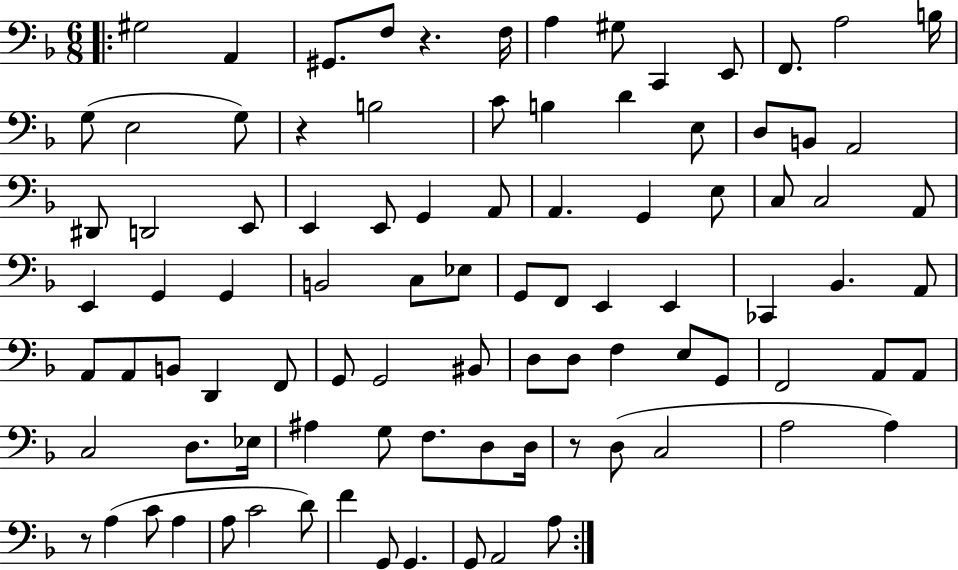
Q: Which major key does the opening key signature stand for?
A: F major